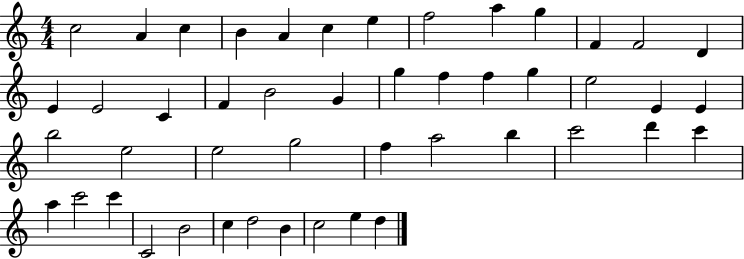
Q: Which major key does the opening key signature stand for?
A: C major